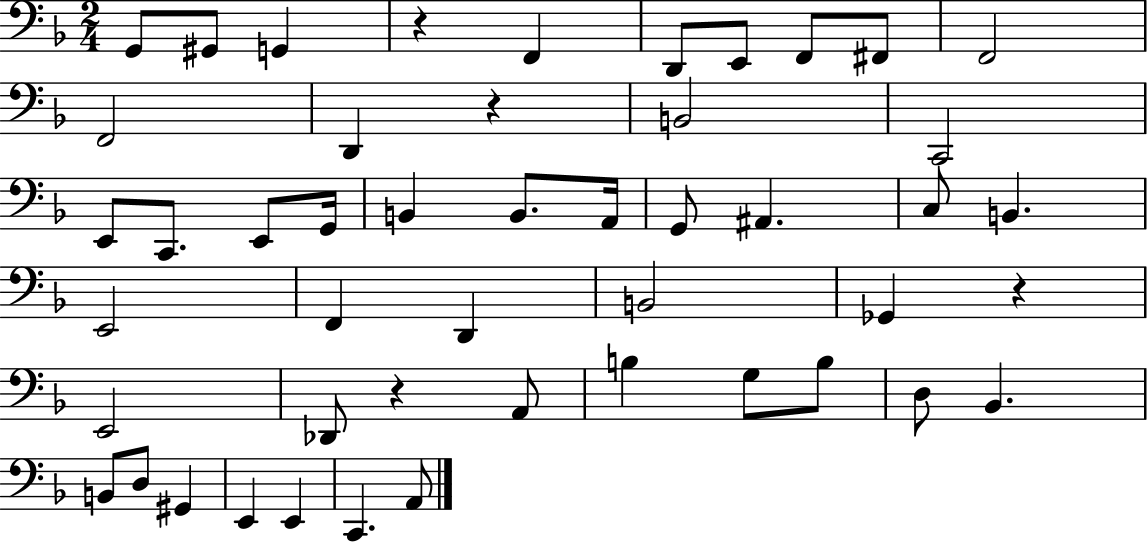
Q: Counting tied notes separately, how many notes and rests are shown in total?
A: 48